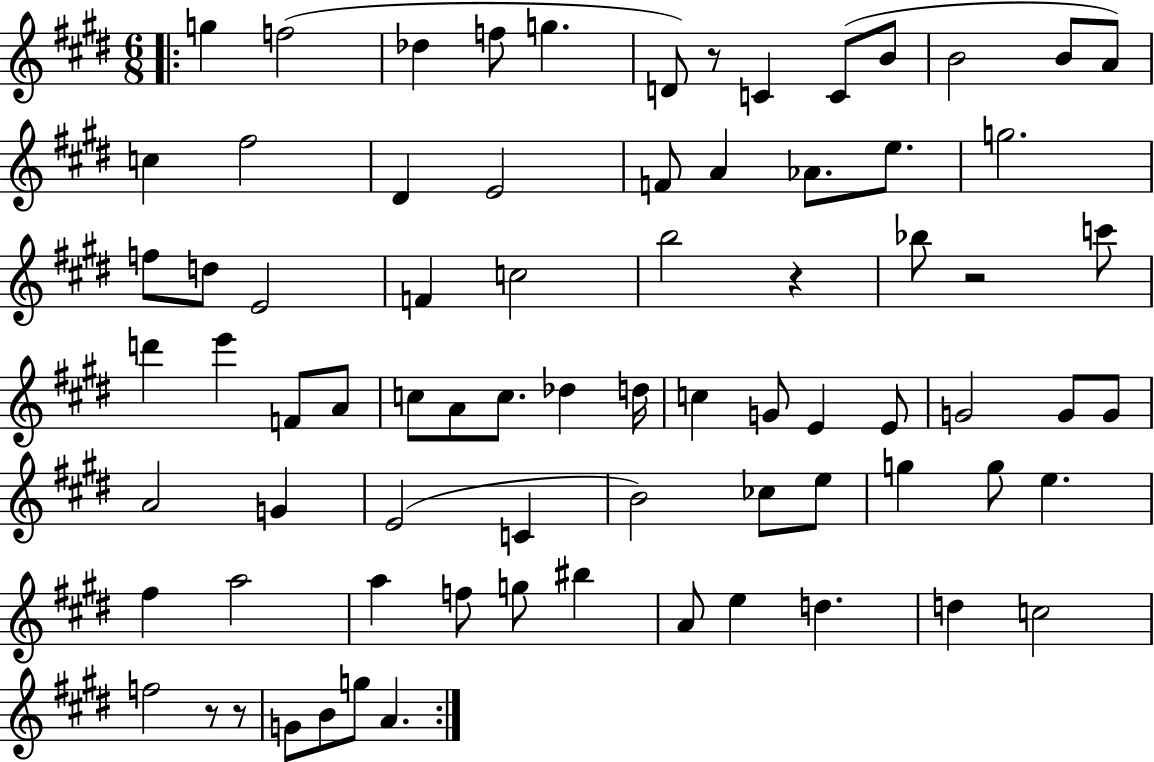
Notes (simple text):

G5/q F5/h Db5/q F5/e G5/q. D4/e R/e C4/q C4/e B4/e B4/h B4/e A4/e C5/q F#5/h D#4/q E4/h F4/e A4/q Ab4/e. E5/e. G5/h. F5/e D5/e E4/h F4/q C5/h B5/h R/q Bb5/e R/h C6/e D6/q E6/q F4/e A4/e C5/e A4/e C5/e. Db5/q D5/s C5/q G4/e E4/q E4/e G4/h G4/e G4/e A4/h G4/q E4/h C4/q B4/h Cb5/e E5/e G5/q G5/e E5/q. F#5/q A5/h A5/q F5/e G5/e B#5/q A4/e E5/q D5/q. D5/q C5/h F5/h R/e R/e G4/e B4/e G5/e A4/q.